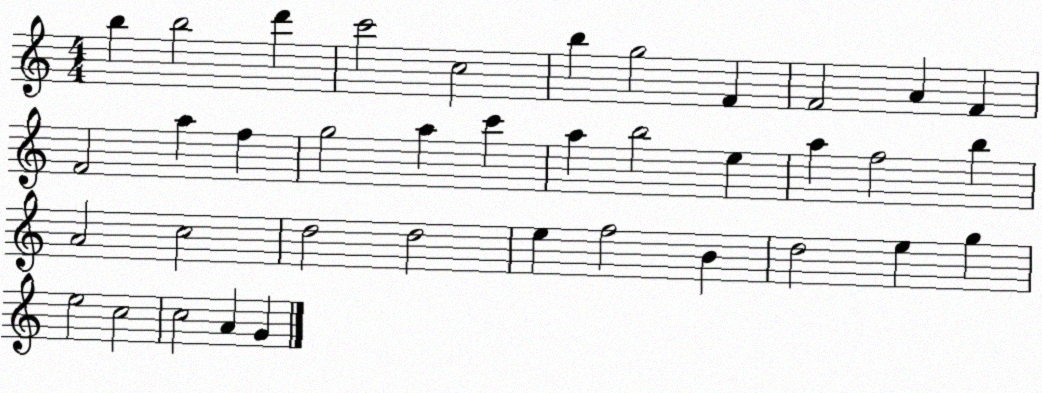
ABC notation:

X:1
T:
M:4/4
L:1/8
K:C
b2 b4 d'2 | c'4 c4 | b2 g4 F2 | F4 A2 F2 |
F4 a2 f2 | g4 a2 c'2 | a2 b4 e2 | a2 f4 b2 |
A4 c4 | d4 d4 | e2 f4 B2 | d4 e2 g2 |
e4 c4 | c4 A2 G2 |]